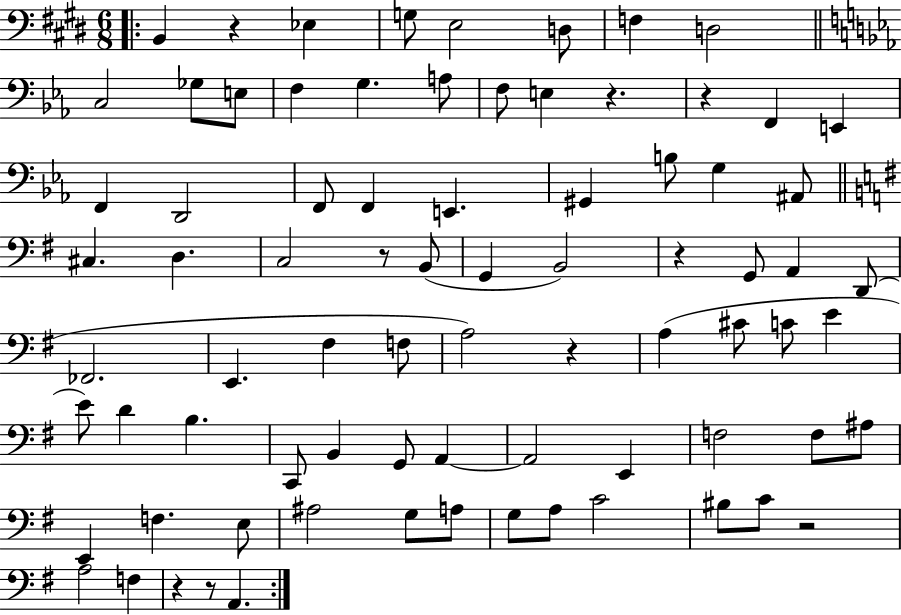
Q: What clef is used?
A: bass